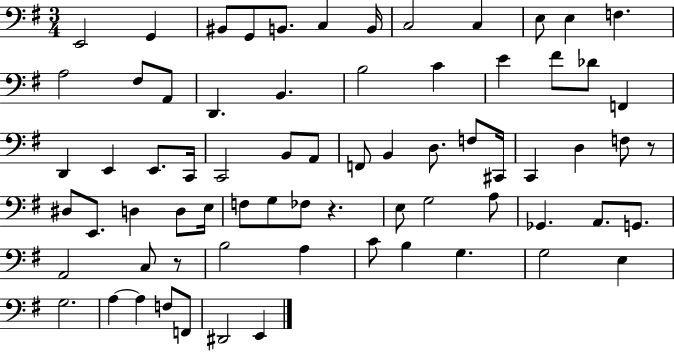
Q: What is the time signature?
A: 3/4